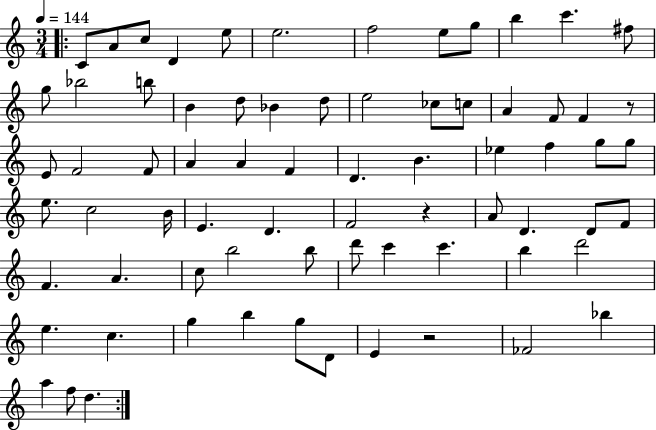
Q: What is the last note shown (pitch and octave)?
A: D5